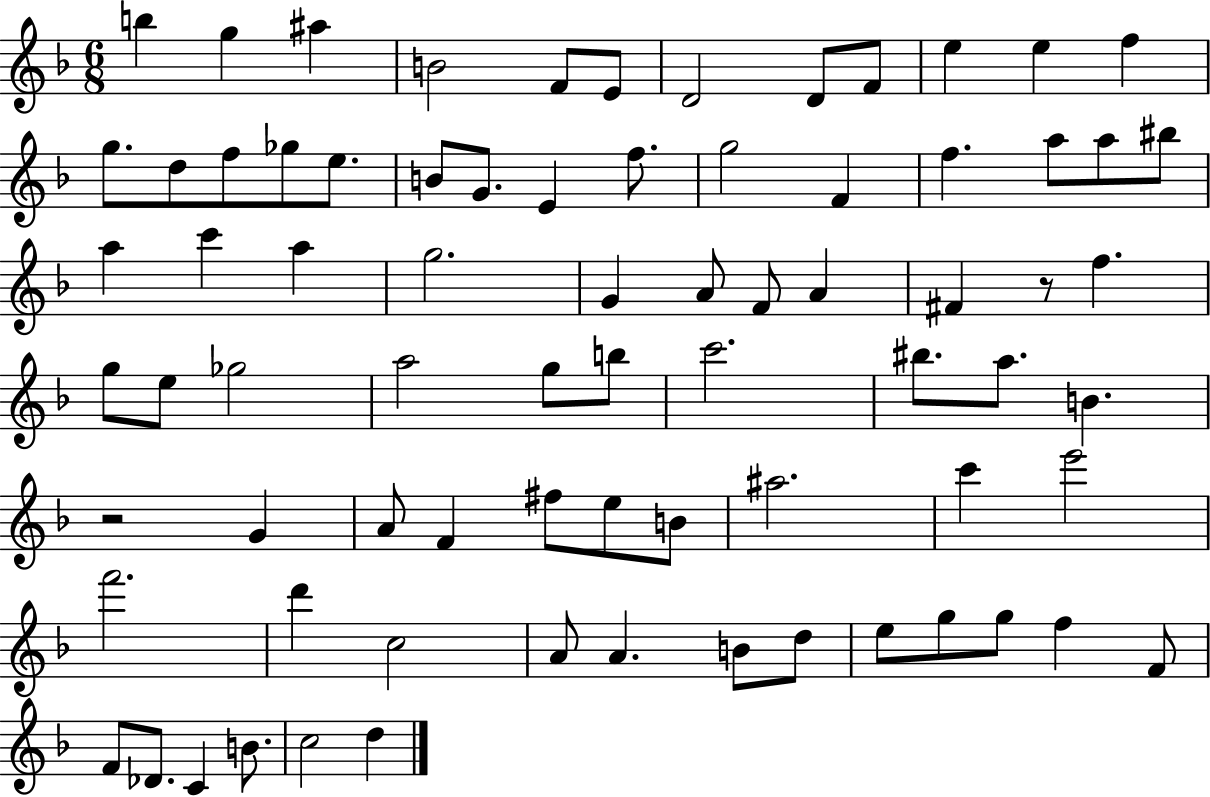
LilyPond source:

{
  \clef treble
  \numericTimeSignature
  \time 6/8
  \key f \major
  b''4 g''4 ais''4 | b'2 f'8 e'8 | d'2 d'8 f'8 | e''4 e''4 f''4 | \break g''8. d''8 f''8 ges''8 e''8. | b'8 g'8. e'4 f''8. | g''2 f'4 | f''4. a''8 a''8 bis''8 | \break a''4 c'''4 a''4 | g''2. | g'4 a'8 f'8 a'4 | fis'4 r8 f''4. | \break g''8 e''8 ges''2 | a''2 g''8 b''8 | c'''2. | bis''8. a''8. b'4. | \break r2 g'4 | a'8 f'4 fis''8 e''8 b'8 | ais''2. | c'''4 e'''2 | \break f'''2. | d'''4 c''2 | a'8 a'4. b'8 d''8 | e''8 g''8 g''8 f''4 f'8 | \break f'8 des'8. c'4 b'8. | c''2 d''4 | \bar "|."
}